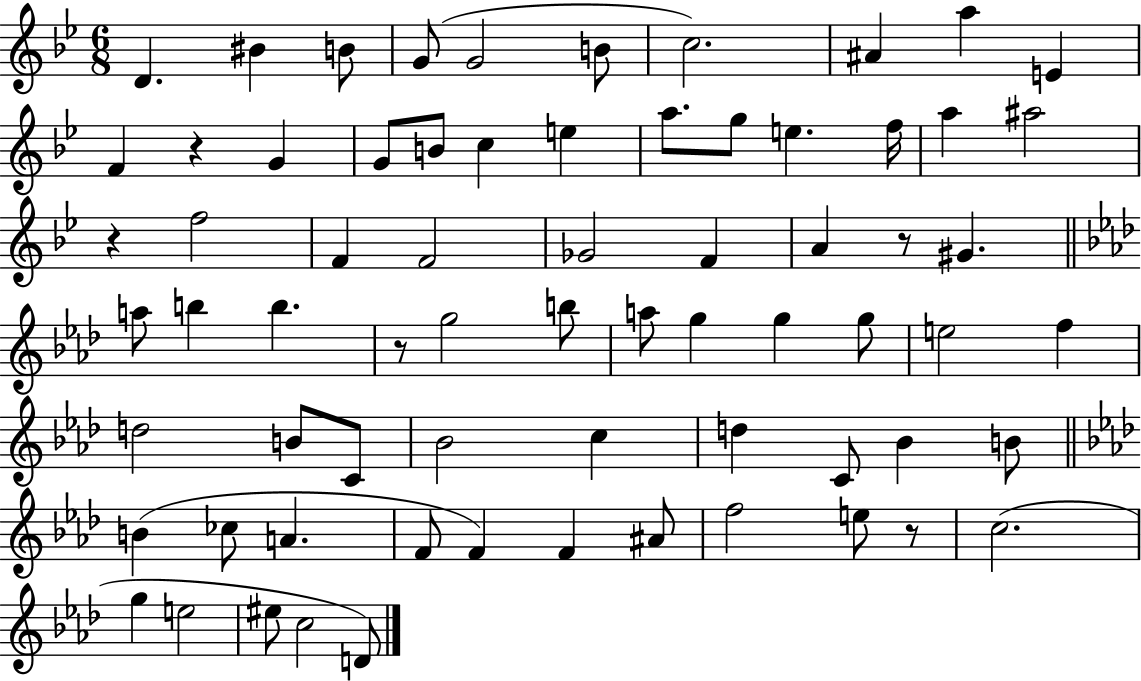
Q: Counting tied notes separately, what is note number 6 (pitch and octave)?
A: B4